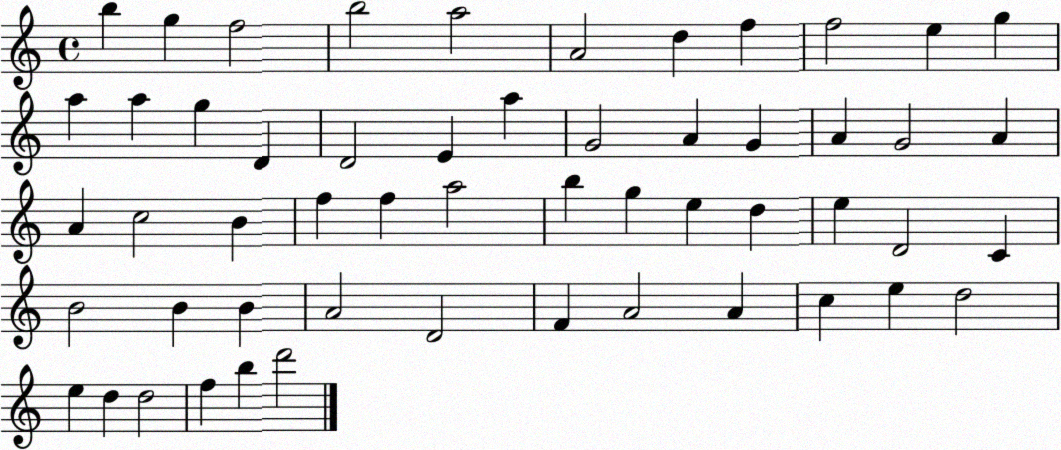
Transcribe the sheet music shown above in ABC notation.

X:1
T:
M:C
L:1/8
K:C
b2 g2 f4 | b4 a4 | A4 d2 f2 | f4 e2 g2 |
a2 a2 g2 D2 | D4 E2 a2 | G4 A2 G2 | A2 G4 A2 |
A2 c4 B2 | f2 f2 a4 | b2 g2 e2 d2 | e2 D4 C2 |
B4 B2 B2 | A4 D4 | F2 A4 A2 | c2 e2 d4 |
e2 d2 d4 | f2 b2 d'4 |]